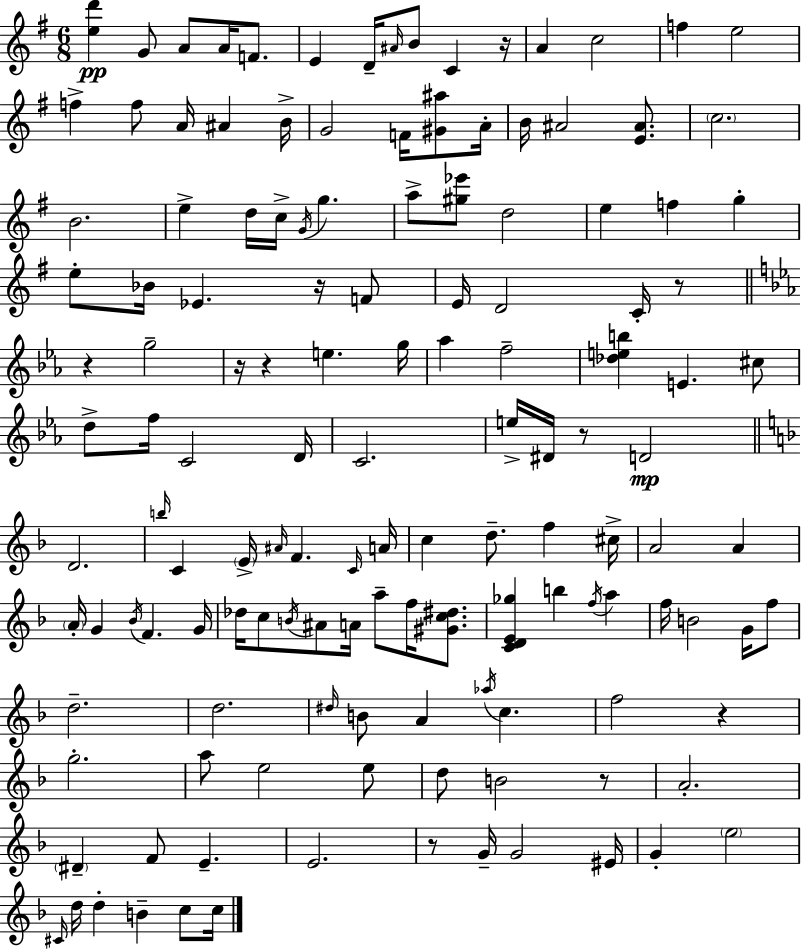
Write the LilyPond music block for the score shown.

{
  \clef treble
  \numericTimeSignature
  \time 6/8
  \key g \major
  <e'' d'''>4\pp g'8 a'8 a'16 f'8. | e'4 d'16-- \grace { ais'16 } b'8 c'4 r16 | a'4 c''2 | f''4 e''2 | \break f''4-> f''8 a'16 ais'4 b'16-> | g'2 f'16 <gis' ais''>8 a'16-. | b'16 ais'2 <e' ais'>8. | \parenthesize c''2. | \break b'2. | e''4-> d''16 c''16-> \acciaccatura { g'16 } g''4. | a''8-> <gis'' ees'''>8 d''2 | e''4 f''4 g''4-. | \break e''8-. bes'16 ees'4. r16 f'8 | e'16 d'2 c'16-. r8 | \bar "||" \break \key c \minor r4 g''2-- | r16 r4 e''4. g''16 | aes''4 f''2-- | <des'' e'' b''>4 e'4. cis''8 | \break d''8-> f''16 c'2 d'16 | c'2. | e''16-> dis'16 r8 d'2\mp | \bar "||" \break \key f \major d'2. | \grace { b''16 } c'4 \parenthesize e'16-> \grace { ais'16 } f'4. \grace { c'16 } a'16 | c''4 d''8.-- f''4 cis''16-> | a'2 a'4 | \break \parenthesize a'16-. g'4 \acciaccatura { bes'16 } f'4. g'16 | des''16 c''8 \acciaccatura { b'16 } ais'8 a'16 a''8-- f''16 <gis' c'' dis''>8. | <c' d' e' ges''>4 b''4 \acciaccatura { f''16 } a''4 | f''16 b'2 g'16 f''8 | \break d''2.-- | d''2. | \grace { dis''16 } b'8 a'4 \acciaccatura { aes''16 } c''4. | f''2 r4 | \break g''2.-. | a''8 e''2 e''8 | d''8 b'2 r8 | a'2.-. | \break \parenthesize dis'4-- f'8 e'4.-- | e'2. | r8 g'16-- g'2 eis'16 | g'4-. \parenthesize e''2 | \break \grace { cis'16 } d''16 d''4-. b'4-- c''8 c''16 | \bar "|."
}